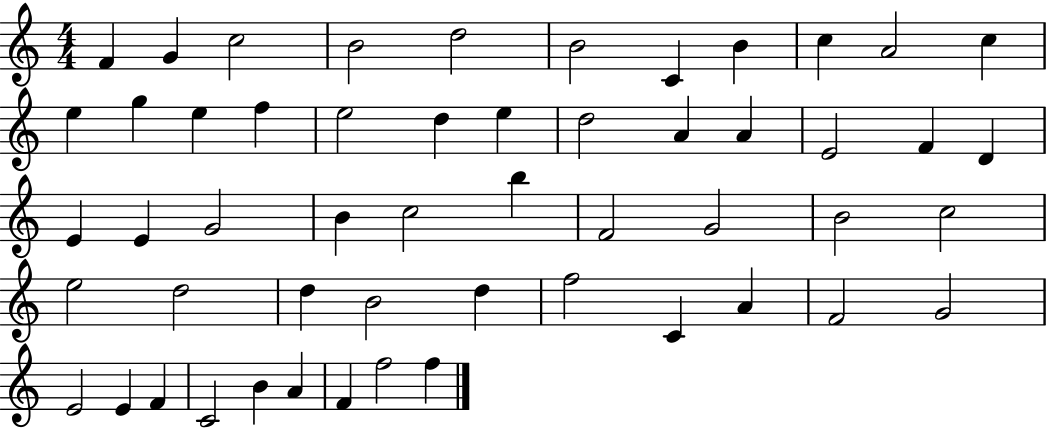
F4/q G4/q C5/h B4/h D5/h B4/h C4/q B4/q C5/q A4/h C5/q E5/q G5/q E5/q F5/q E5/h D5/q E5/q D5/h A4/q A4/q E4/h F4/q D4/q E4/q E4/q G4/h B4/q C5/h B5/q F4/h G4/h B4/h C5/h E5/h D5/h D5/q B4/h D5/q F5/h C4/q A4/q F4/h G4/h E4/h E4/q F4/q C4/h B4/q A4/q F4/q F5/h F5/q